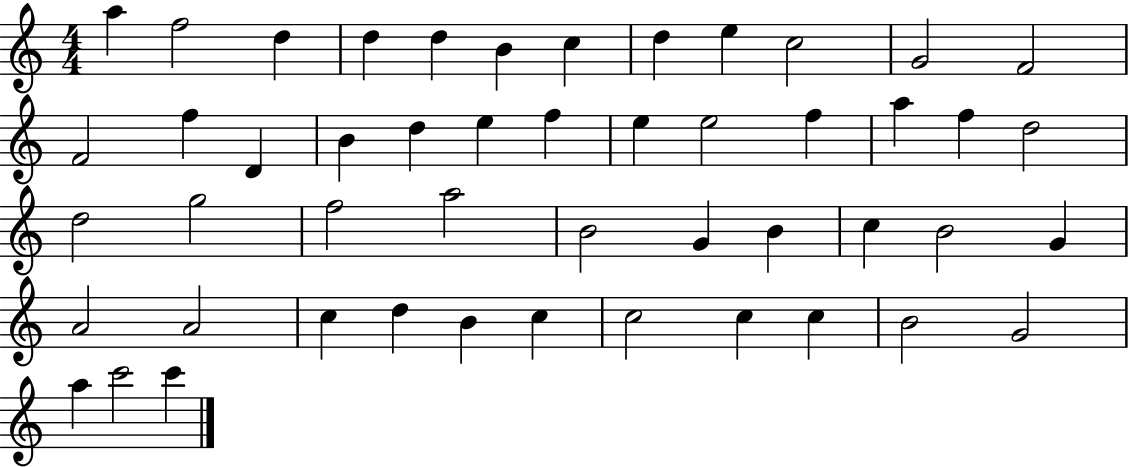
X:1
T:
M:4/4
L:1/8
K:C
a2 f4 d2 | d2 d2 B2 c2 | d2 e2 c4 | G4 F4 |
F4 f2 D2 | B2 d2 e2 f2 | e2 e4 f2 | a2 f2 d4 |
d4 g4 | f4 a4 | B4 G2 B2 | c2 B4 G2 |
A4 A4 | c2 d2 B2 c2 | c4 c2 c2 | B4 G4 |
a2 c'4 c'2 |]